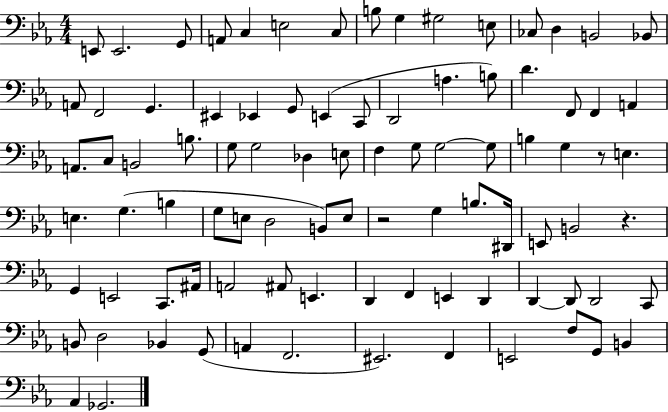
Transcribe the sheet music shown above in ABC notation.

X:1
T:
M:4/4
L:1/8
K:Eb clef=bass
=E,, =E,,6 G,, | =A,, C,2 =E,4 C, | =B, G,2 ^G,4 =E, | _C, D,2 =B,,4 _B,, |
=A,, F,,4 G,,3 | ^E,,2 _E,,2 G,, (=E,,2 C,, | D,,4 =A,3 =B,) | D3 F,, F,,2 =A,,2 |
=A,,3/2 C, =B,,4 =B,3/2 | G, G,4 _D,2 =E, | F,2 G, G,4- G, | =B,2 G,2 z =E,3 |
=E,3 (G,3 =B,2 | G, =E, D,4 =B,,) =E, | z4 G,2 =B,3/2 ^D,,/2 | =E,, =B,,4 z3 |
G,,2 =E,,4 C,,3/2 ^A,,/2 | =A,,4 ^A,, =E,,3 | D,,2 F,,2 =E,,2 D,,2 | D,,2- D,, D,,4 C,, |
=B,, D,4 _B,,2 (G,, | =A,,2 F,,6 | ^E,,6) F,,2 | =E,,4 F, G,, =B,,2 |
A,,2 _G,,6 |]